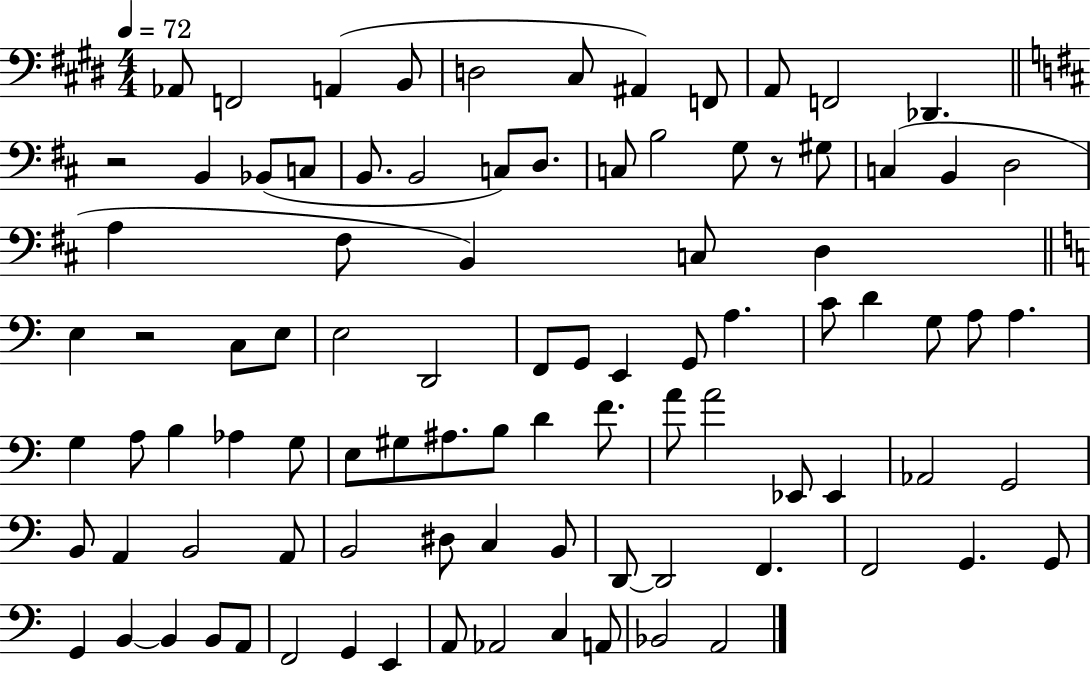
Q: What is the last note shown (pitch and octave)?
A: A2